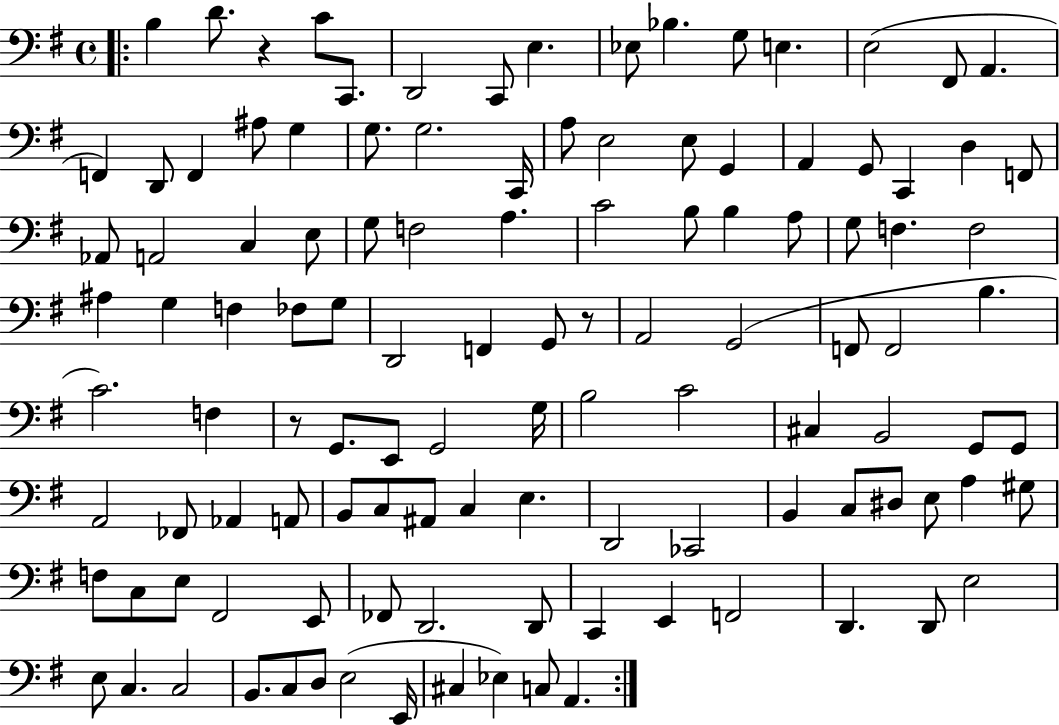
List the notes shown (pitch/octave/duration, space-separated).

B3/q D4/e. R/q C4/e C2/e. D2/h C2/e E3/q. Eb3/e Bb3/q. G3/e E3/q. E3/h F#2/e A2/q. F2/q D2/e F2/q A#3/e G3/q G3/e. G3/h. C2/s A3/e E3/h E3/e G2/q A2/q G2/e C2/q D3/q F2/e Ab2/e A2/h C3/q E3/e G3/e F3/h A3/q. C4/h B3/e B3/q A3/e G3/e F3/q. F3/h A#3/q G3/q F3/q Fb3/e G3/e D2/h F2/q G2/e R/e A2/h G2/h F2/e F2/h B3/q. C4/h. F3/q R/e G2/e. E2/e G2/h G3/s B3/h C4/h C#3/q B2/h G2/e G2/e A2/h Fb2/e Ab2/q A2/e B2/e C3/e A#2/e C3/q E3/q. D2/h Cb2/h B2/q C3/e D#3/e E3/e A3/q G#3/e F3/e C3/e E3/e F#2/h E2/e Fb2/e D2/h. D2/e C2/q E2/q F2/h D2/q. D2/e E3/h E3/e C3/q. C3/h B2/e. C3/e D3/e E3/h E2/s C#3/q Eb3/q C3/e A2/q.